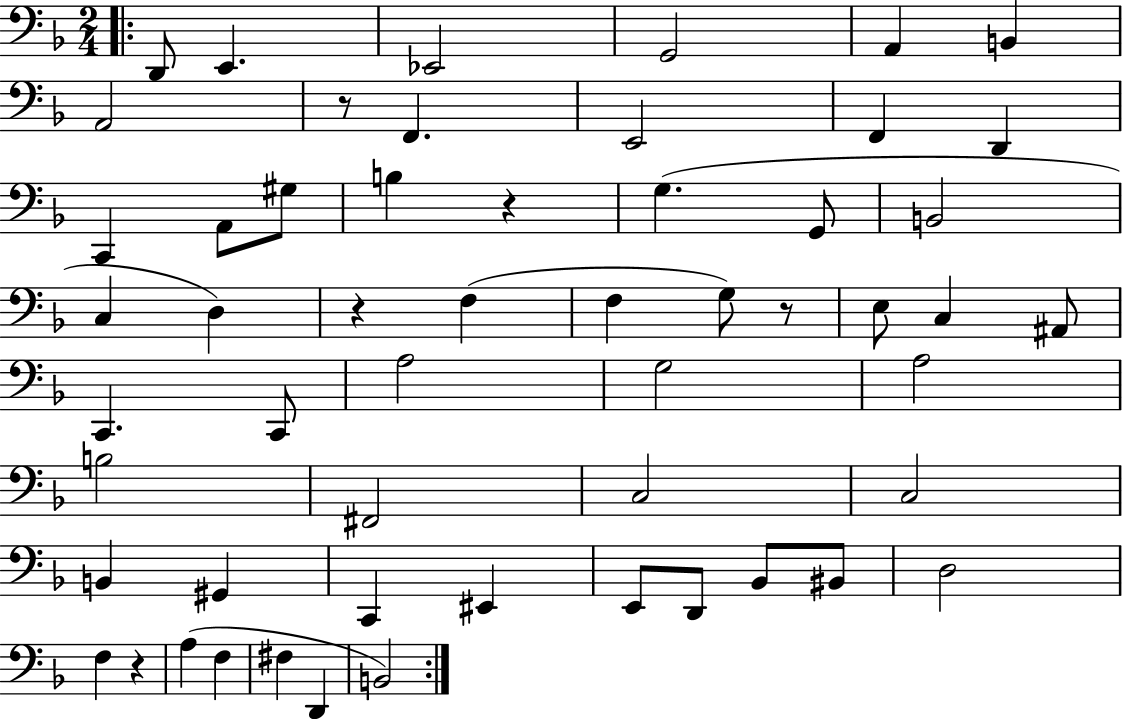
D2/e E2/q. Eb2/h G2/h A2/q B2/q A2/h R/e F2/q. E2/h F2/q D2/q C2/q A2/e G#3/e B3/q R/q G3/q. G2/e B2/h C3/q D3/q R/q F3/q F3/q G3/e R/e E3/e C3/q A#2/e C2/q. C2/e A3/h G3/h A3/h B3/h F#2/h C3/h C3/h B2/q G#2/q C2/q E#2/q E2/e D2/e Bb2/e B#2/e D3/h F3/q R/q A3/q F3/q F#3/q D2/q B2/h